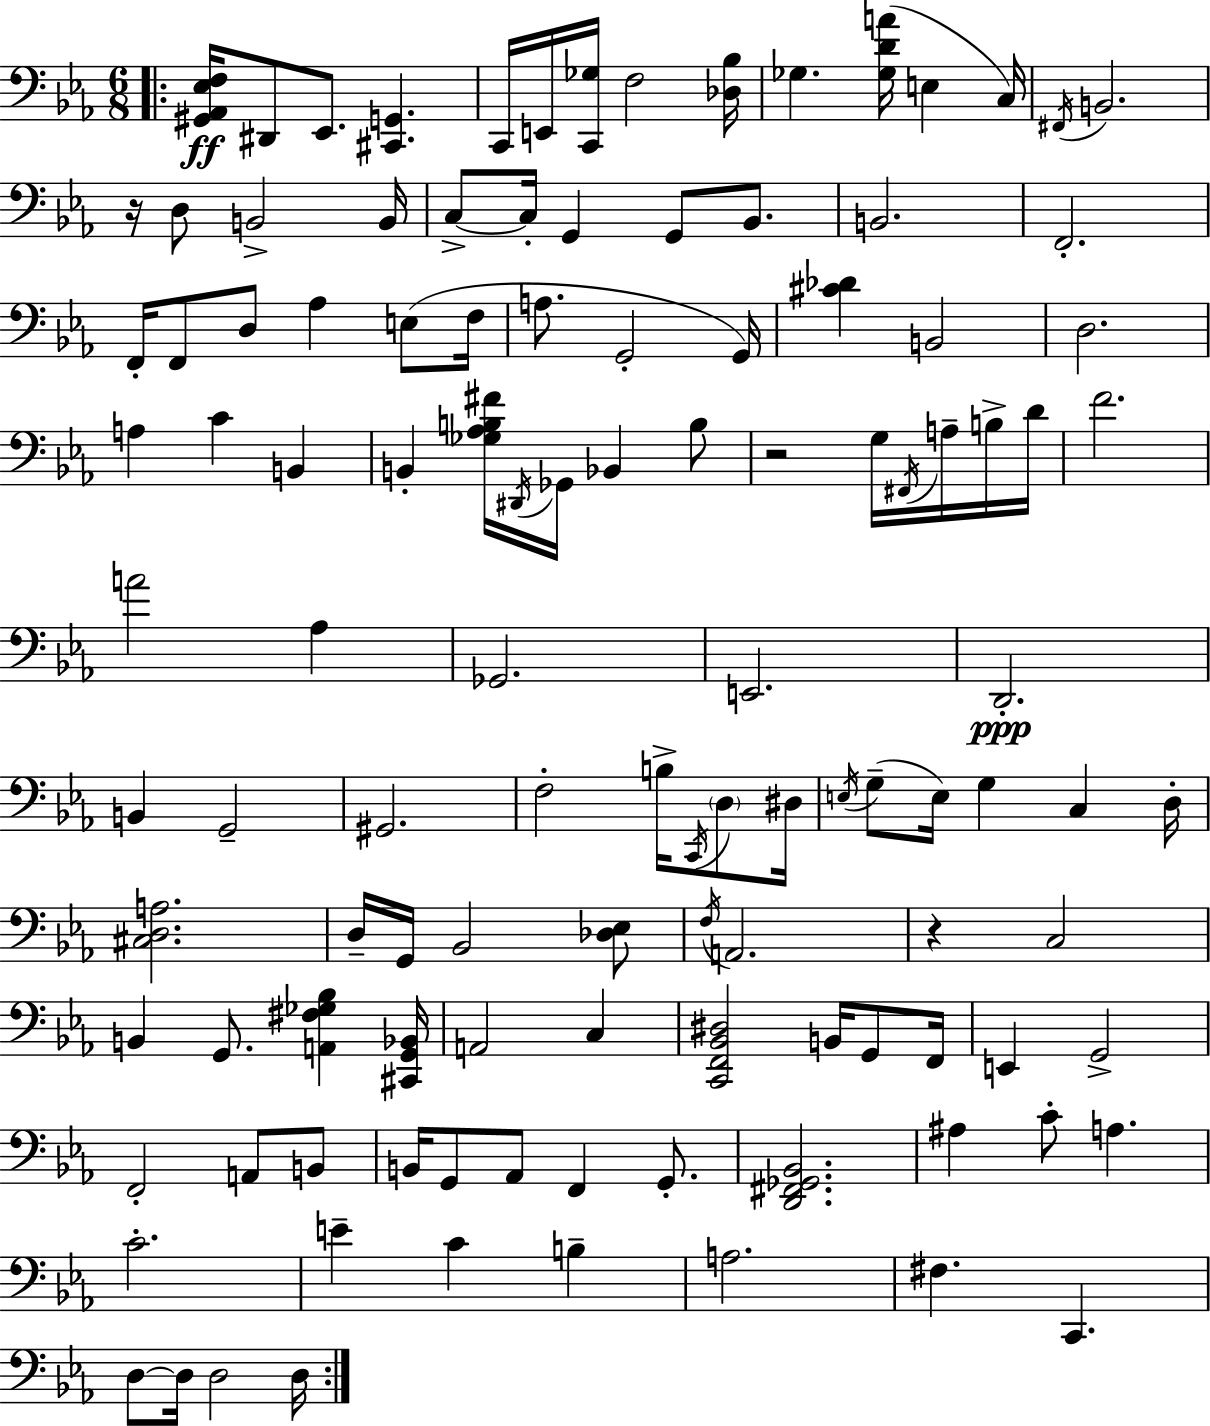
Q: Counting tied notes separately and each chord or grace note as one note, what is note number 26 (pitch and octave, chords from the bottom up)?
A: F2